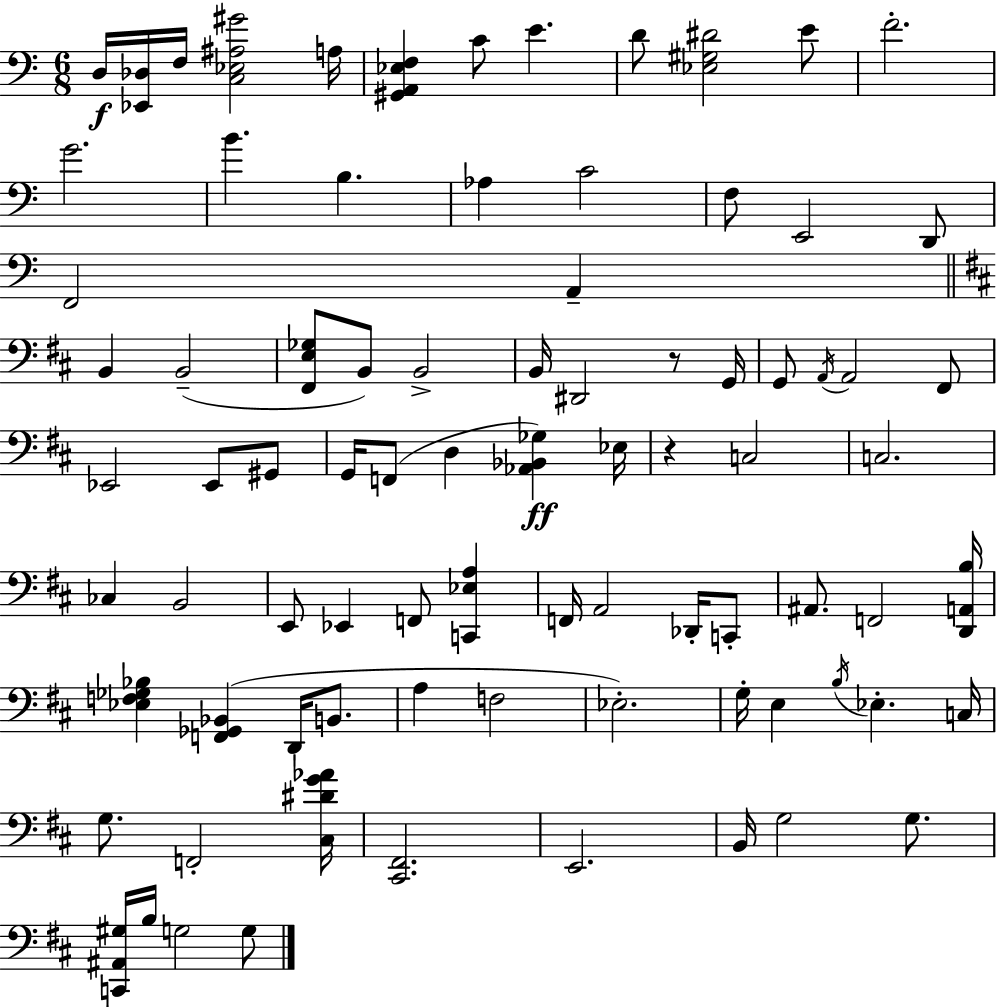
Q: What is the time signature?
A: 6/8